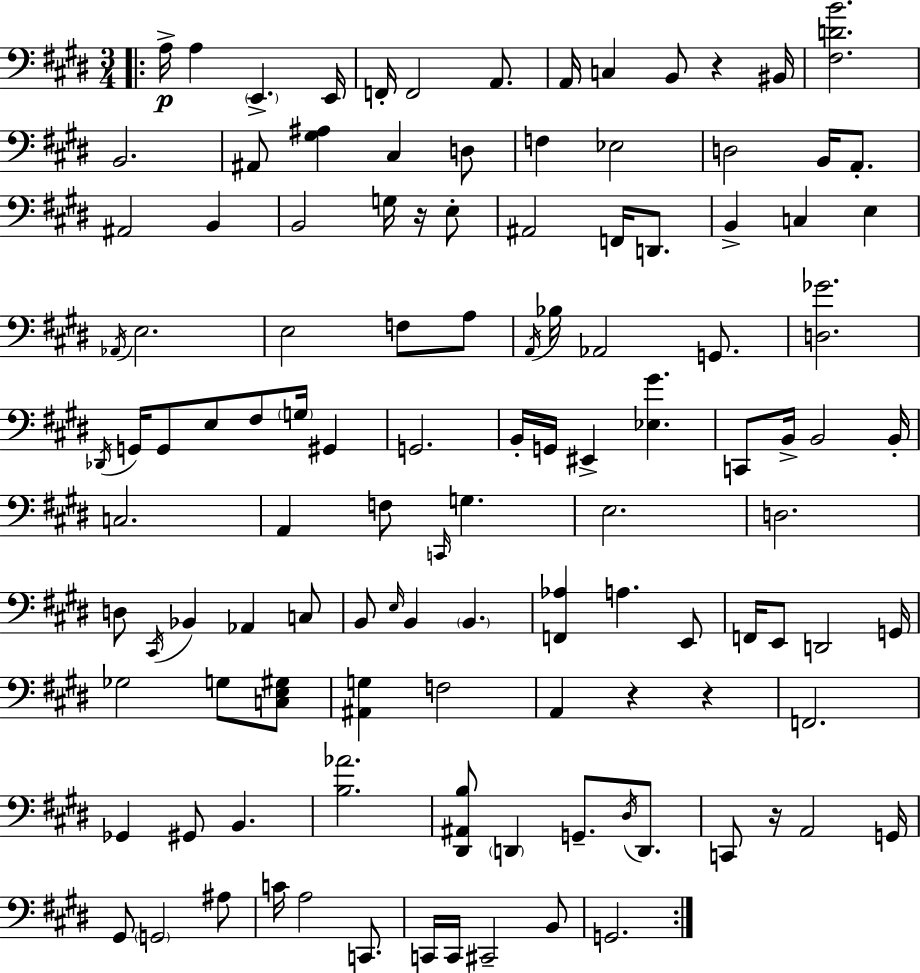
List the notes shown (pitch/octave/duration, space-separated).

A3/s A3/q E2/q. E2/s F2/s F2/h A2/e. A2/s C3/q B2/e R/q B#2/s [F#3,D4,B4]/h. B2/h. A#2/e [G#3,A#3]/q C#3/q D3/e F3/q Eb3/h D3/h B2/s A2/e. A#2/h B2/q B2/h G3/s R/s E3/e A#2/h F2/s D2/e. B2/q C3/q E3/q {Ab2/s} E3/h. E3/h F3/e A3/e {A2/s} Bb3/s Ab2/h G2/e. [D3,Gb4]/h. {Db2/s} G2/s G2/e E3/e F#3/e G3/s G#2/q G2/h. B2/s G2/s E#2/q [Eb3,G#4]/q. C2/e B2/s B2/h B2/s C3/h. A2/q F3/e {C2/s} G3/q. E3/h. D3/h. D3/e {C#2/s} Bb2/q Ab2/q C3/e B2/e {E3/s} B2/q B2/q. [F2,Ab3]/q A3/q. E2/e F2/s E2/e D2/h G2/s Gb3/h G3/e [C3,E3,G#3]/e [A#2,G3]/q F3/h A2/q R/q R/q F2/h. Gb2/q G#2/e B2/q. [B3,Ab4]/h. [D#2,A#2,B3]/e D2/q G2/e. {D#3/s} D2/e. C2/e R/s A2/h G2/s G#2/e G2/h A#3/e C4/s A3/h C2/e. C2/s C2/s C#2/h B2/e G2/h.